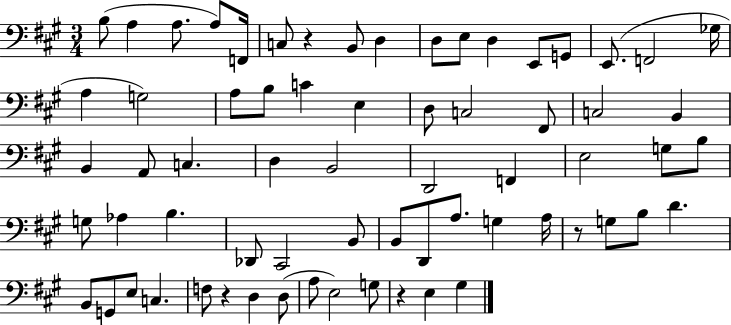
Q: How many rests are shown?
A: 4